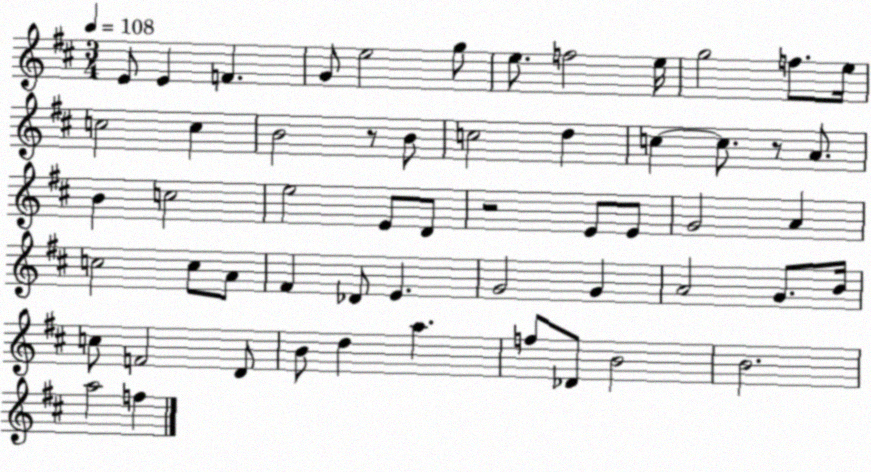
X:1
T:
M:3/4
L:1/8
Q:1/4=108
K:D
E E2 =F3 | G e4 g | e3/2 =f4 e/2 | g4 =f3/2 e/2 |
=c4 =c2 | B4 z B | =c4 d2 | =c2- =c3/2 z A3/2 |
B2 =c4 | e4 E D | z4 E E | G4 A2 |
=c4 =c A | F2 _D E3 | G4 G2 | A4 G3/2 B/2 |
=c =F4 D | B d2 a3 | =f _D B4 | B6 |
a4 =f2 |]